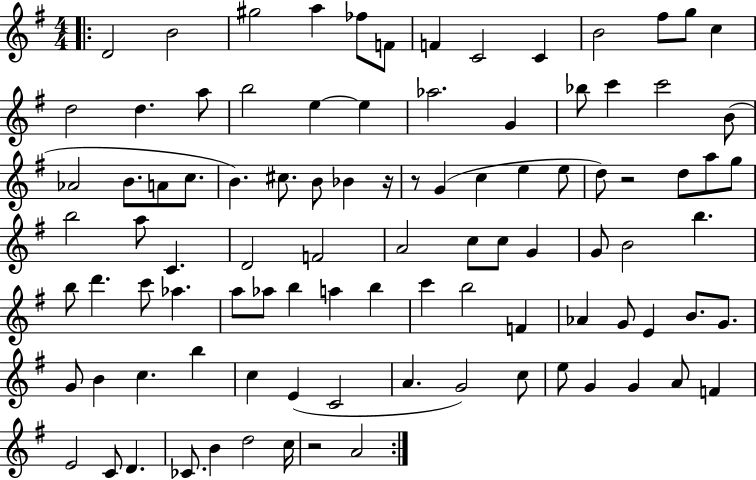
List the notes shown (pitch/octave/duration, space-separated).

D4/h B4/h G#5/h A5/q Fb5/e F4/e F4/q C4/h C4/q B4/h F#5/e G5/e C5/q D5/h D5/q. A5/e B5/h E5/q E5/q Ab5/h. G4/q Bb5/e C6/q C6/h B4/e Ab4/h B4/e. A4/e C5/e. B4/q. C#5/e. B4/e Bb4/q R/s R/e G4/q C5/q E5/q E5/e D5/e R/h D5/e A5/e G5/e B5/h A5/e C4/q. D4/h F4/h A4/h C5/e C5/e G4/q G4/e B4/h B5/q. B5/e D6/q. C6/e Ab5/q. A5/e Ab5/e B5/q A5/q B5/q C6/q B5/h F4/q Ab4/q G4/e E4/q B4/e. G4/e. G4/e B4/q C5/q. B5/q C5/q E4/q C4/h A4/q. G4/h C5/e E5/e G4/q G4/q A4/e F4/q E4/h C4/e D4/q. Cb4/e. B4/q D5/h C5/s R/h A4/h